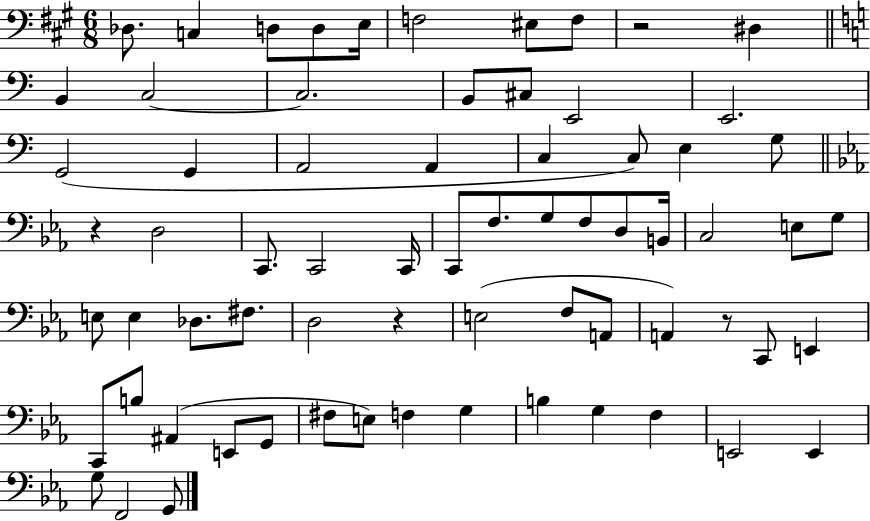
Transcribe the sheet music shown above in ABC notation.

X:1
T:
M:6/8
L:1/8
K:A clef=bass
_D,3/2 =C,2 =D, =D, E,/2 | =F,4 ^E, =F, | z4 ^D,2 ||
K:C clef=bass
B,,2 C,4- | C,6 | B,, ^C, E,,4 | E,,6 |
(G,,4 G,,2 | A,,4 A,,2 | C,2 C,) E,2 G, ||
K:Cm clef=bass
z2 D,4 | C,,3/2 C,,4 C,,/2 | C,, F,3/2 G, F, D, =B,,/2 | C,4 =E, G, |
=E, =E,2 _D,3/2 ^F,3/2 | D,4 z2 | (=E,4 F, =A,, | =A,,2) z C,, =E,,2 |
C,, =B, (^A,,2 =E,, G,, | ^F, =E,) =F,2 G,2 | =B,2 G,2 F,2 | =E,,4 =E,,2 |
G, F,,4 G,, |]